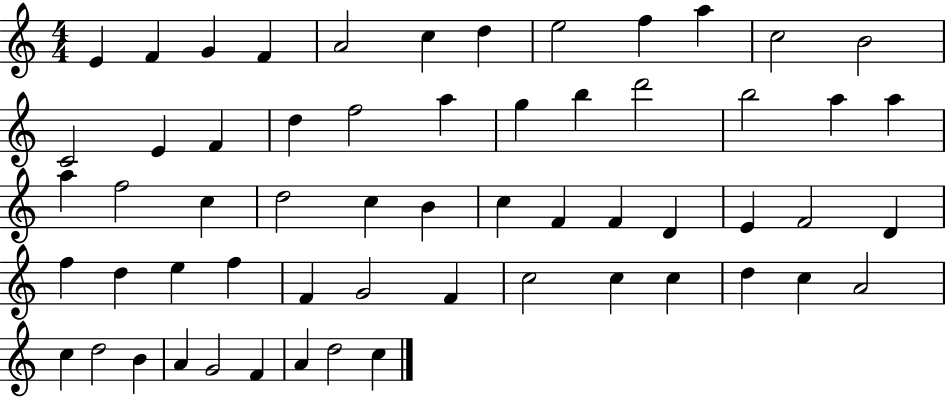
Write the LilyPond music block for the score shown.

{
  \clef treble
  \numericTimeSignature
  \time 4/4
  \key c \major
  e'4 f'4 g'4 f'4 | a'2 c''4 d''4 | e''2 f''4 a''4 | c''2 b'2 | \break c'2 e'4 f'4 | d''4 f''2 a''4 | g''4 b''4 d'''2 | b''2 a''4 a''4 | \break a''4 f''2 c''4 | d''2 c''4 b'4 | c''4 f'4 f'4 d'4 | e'4 f'2 d'4 | \break f''4 d''4 e''4 f''4 | f'4 g'2 f'4 | c''2 c''4 c''4 | d''4 c''4 a'2 | \break c''4 d''2 b'4 | a'4 g'2 f'4 | a'4 d''2 c''4 | \bar "|."
}